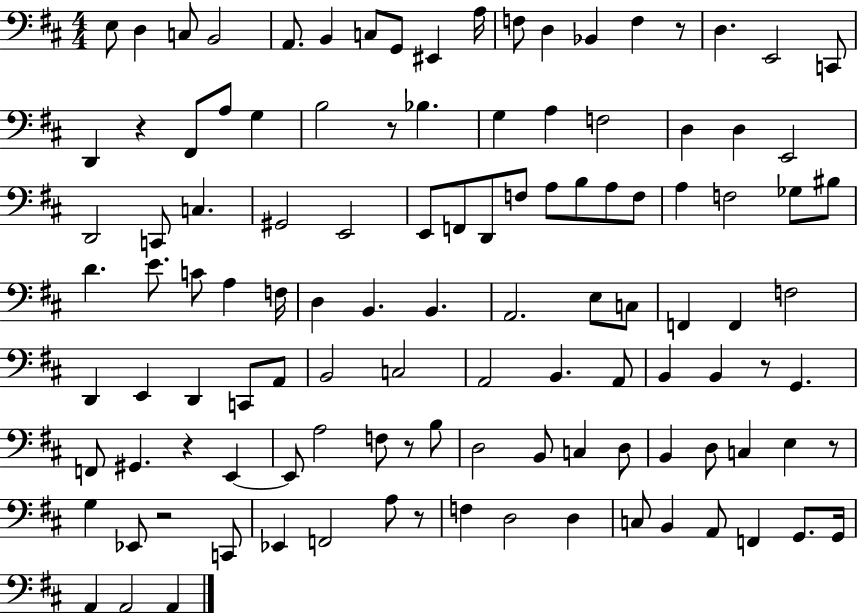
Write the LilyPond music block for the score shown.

{
  \clef bass
  \numericTimeSignature
  \time 4/4
  \key d \major
  e8 d4 c8 b,2 | a,8. b,4 c8 g,8 eis,4 a16 | f8 d4 bes,4 f4 r8 | d4. e,2 c,8 | \break d,4 r4 fis,8 a8 g4 | b2 r8 bes4. | g4 a4 f2 | d4 d4 e,2 | \break d,2 c,8 c4. | gis,2 e,2 | e,8 f,8 d,8 f8 a8 b8 a8 f8 | a4 f2 ges8 bis8 | \break d'4. e'8. c'8 a4 f16 | d4 b,4. b,4. | a,2. e8 c8 | f,4 f,4 f2 | \break d,4 e,4 d,4 c,8 a,8 | b,2 c2 | a,2 b,4. a,8 | b,4 b,4 r8 g,4. | \break f,8 gis,4. r4 e,4~ | e,8 a2 f8 r8 b8 | d2 b,8 c4 d8 | b,4 d8 c4 e4 r8 | \break g4 ees,8 r2 c,8 | ees,4 f,2 a8 r8 | f4 d2 d4 | c8 b,4 a,8 f,4 g,8. g,16 | \break a,4 a,2 a,4 | \bar "|."
}